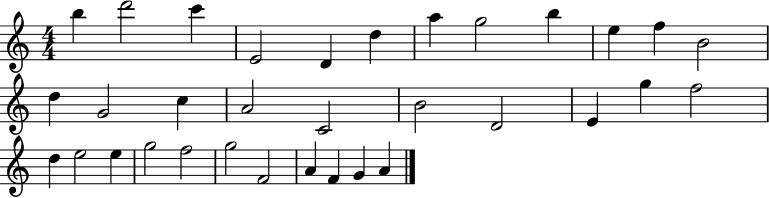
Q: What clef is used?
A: treble